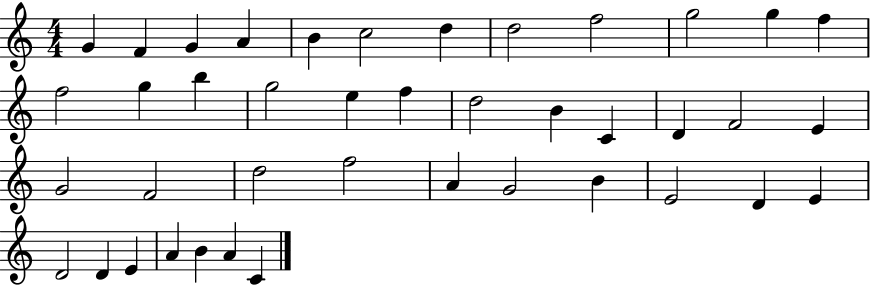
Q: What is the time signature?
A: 4/4